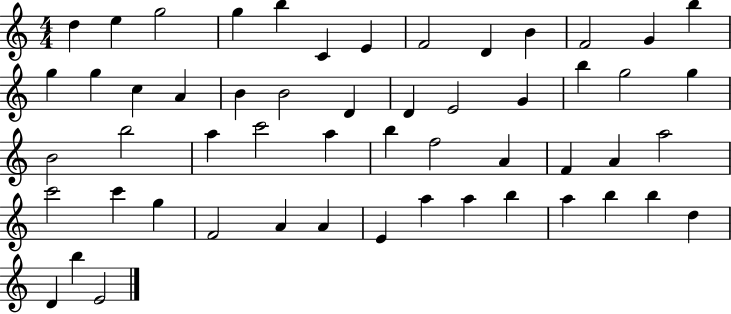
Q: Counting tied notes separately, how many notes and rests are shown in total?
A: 54